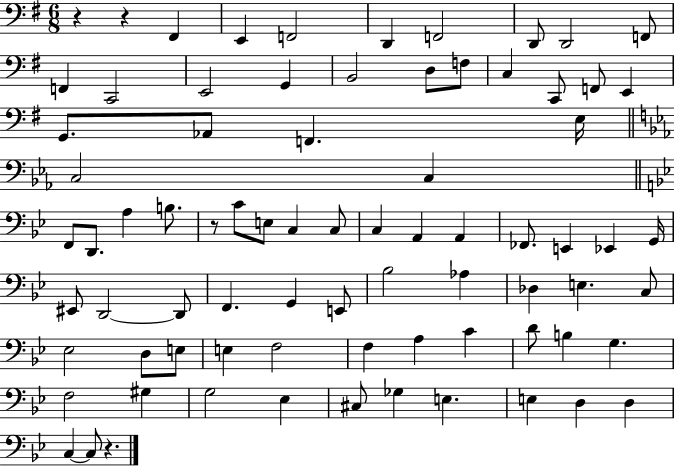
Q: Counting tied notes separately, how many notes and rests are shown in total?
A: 78